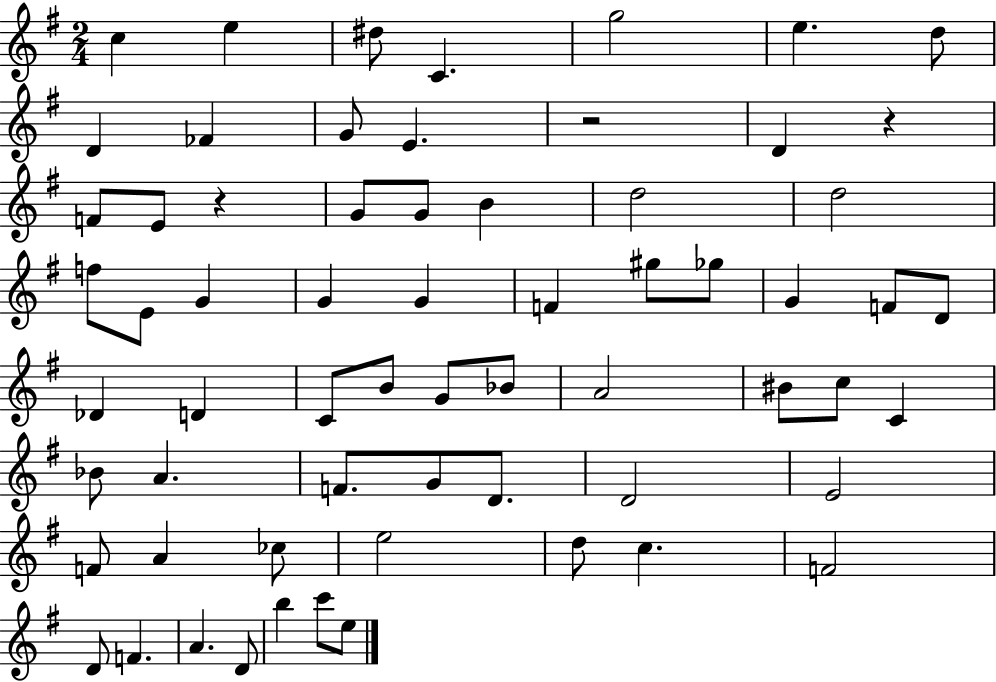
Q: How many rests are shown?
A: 3